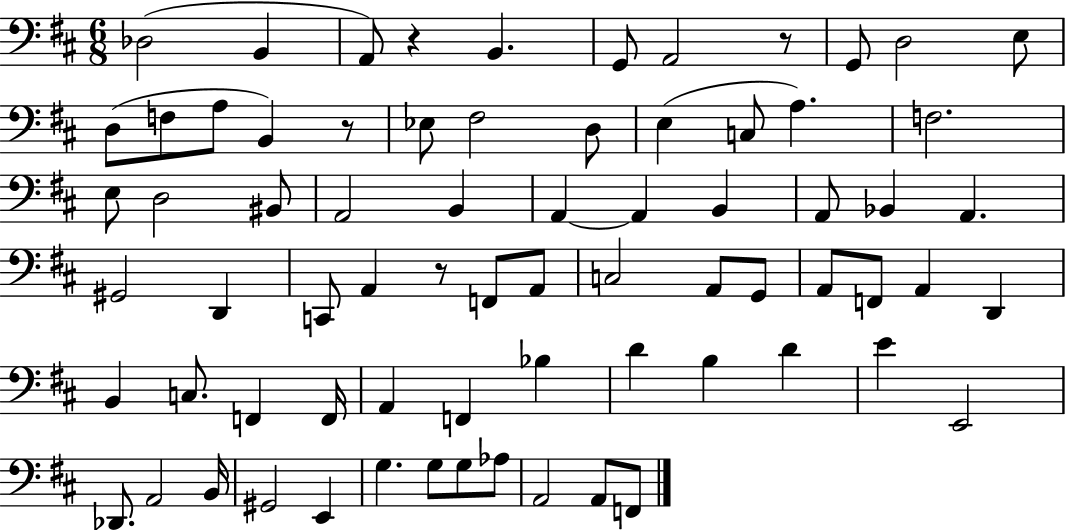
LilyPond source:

{
  \clef bass
  \numericTimeSignature
  \time 6/8
  \key d \major
  des2( b,4 | a,8) r4 b,4. | g,8 a,2 r8 | g,8 d2 e8 | \break d8( f8 a8 b,4) r8 | ees8 fis2 d8 | e4( c8 a4.) | f2. | \break e8 d2 bis,8 | a,2 b,4 | a,4~ a,4 b,4 | a,8 bes,4 a,4. | \break gis,2 d,4 | c,8 a,4 r8 f,8 a,8 | c2 a,8 g,8 | a,8 f,8 a,4 d,4 | \break b,4 c8. f,4 f,16 | a,4 f,4 bes4 | d'4 b4 d'4 | e'4 e,2 | \break des,8. a,2 b,16 | gis,2 e,4 | g4. g8 g8 aes8 | a,2 a,8 f,8 | \break \bar "|."
}